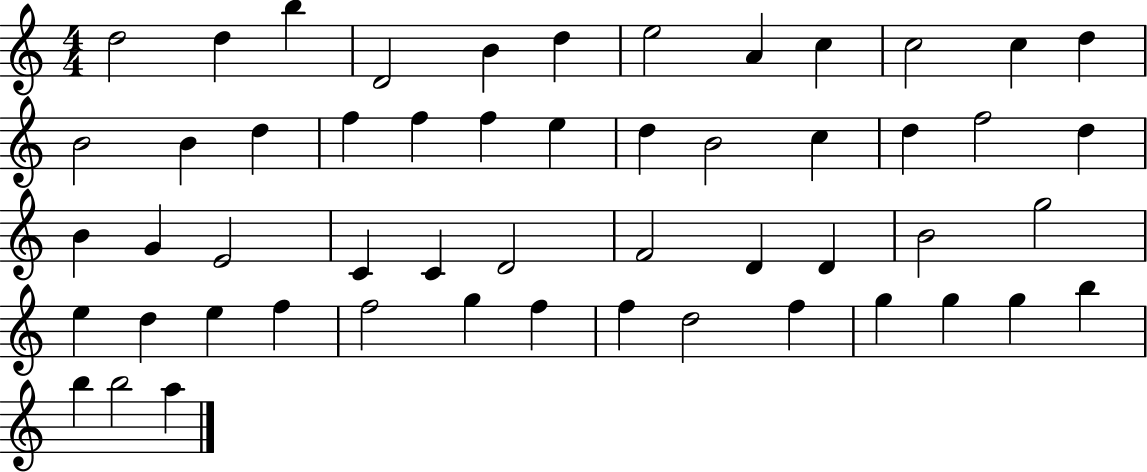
{
  \clef treble
  \numericTimeSignature
  \time 4/4
  \key c \major
  d''2 d''4 b''4 | d'2 b'4 d''4 | e''2 a'4 c''4 | c''2 c''4 d''4 | \break b'2 b'4 d''4 | f''4 f''4 f''4 e''4 | d''4 b'2 c''4 | d''4 f''2 d''4 | \break b'4 g'4 e'2 | c'4 c'4 d'2 | f'2 d'4 d'4 | b'2 g''2 | \break e''4 d''4 e''4 f''4 | f''2 g''4 f''4 | f''4 d''2 f''4 | g''4 g''4 g''4 b''4 | \break b''4 b''2 a''4 | \bar "|."
}